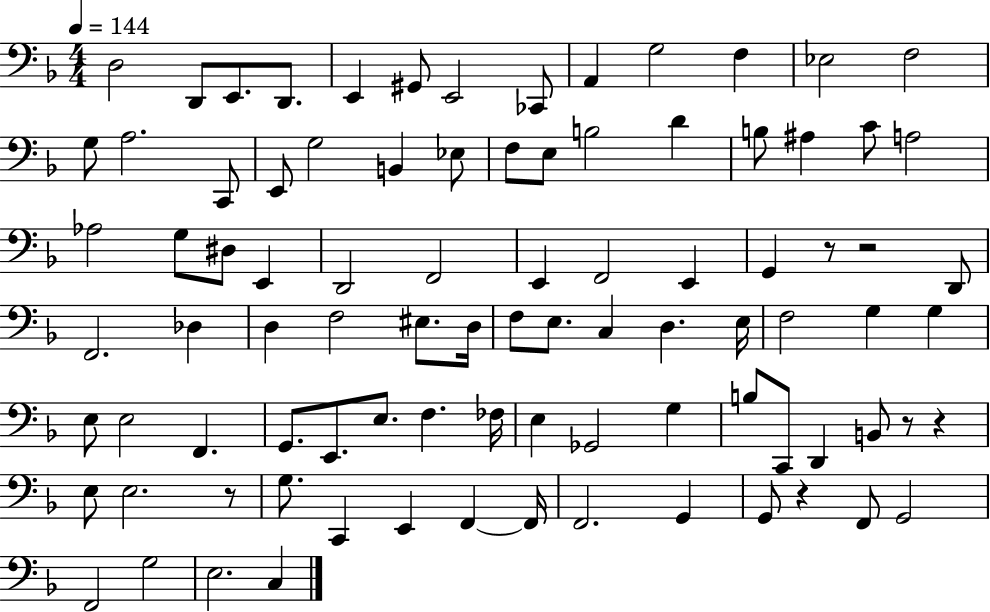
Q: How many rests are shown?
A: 6